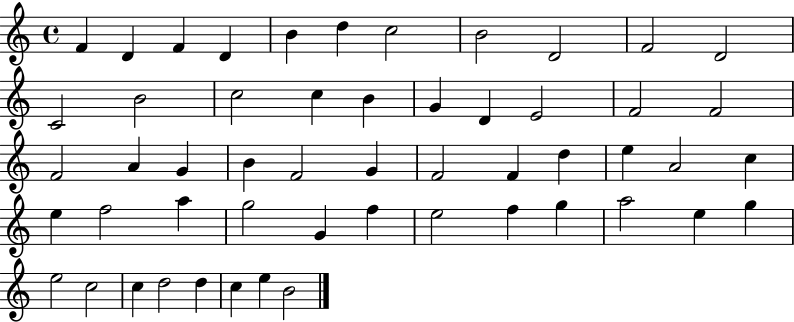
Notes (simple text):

F4/q D4/q F4/q D4/q B4/q D5/q C5/h B4/h D4/h F4/h D4/h C4/h B4/h C5/h C5/q B4/q G4/q D4/q E4/h F4/h F4/h F4/h A4/q G4/q B4/q F4/h G4/q F4/h F4/q D5/q E5/q A4/h C5/q E5/q F5/h A5/q G5/h G4/q F5/q E5/h F5/q G5/q A5/h E5/q G5/q E5/h C5/h C5/q D5/h D5/q C5/q E5/q B4/h